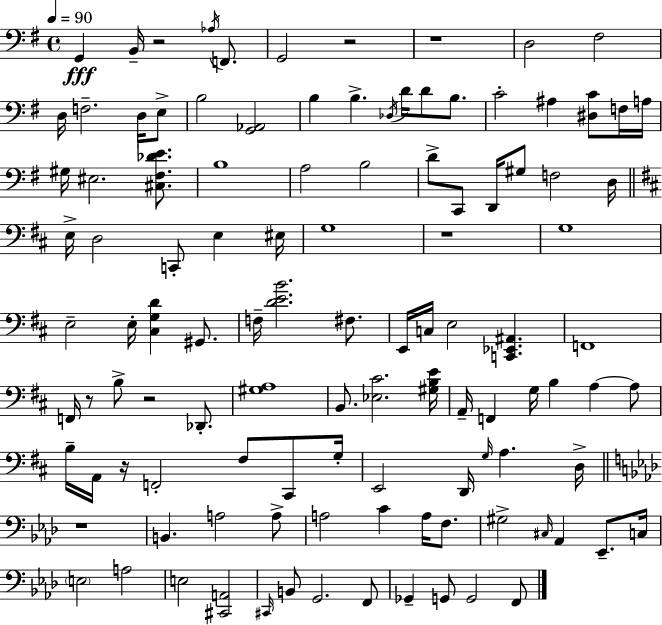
G2/q B2/s R/h {Ab3/s} F2/e. G2/h R/h R/w D3/h F#3/h D3/s F3/h. D3/s E3/e B3/h [G2,Ab2]/h B3/q B3/q. {Db3/s} D4/s D4/e B3/e. C4/h A#3/q [D#3,C4]/e F3/s A3/s G#3/s E#3/h. [C#3,F#3,Db4,E4]/e. B3/w A3/h B3/h D4/e C2/e D2/s G#3/e F3/h D3/s E3/s D3/h C2/e E3/q E#3/s G3/w R/w G3/w E3/h E3/s [C#3,G3,D4]/q G#2/e. F3/s [D4,E4,B4]/h. F#3/e. E2/s C3/s E3/h [C2,Eb2,A#2]/q. F2/w F2/s R/e B3/e R/h Db2/e. [G#3,A3]/w B2/e. [Eb3,C#4]/h. [G#3,B3,E4]/s A2/s F2/q G3/s B3/q A3/q A3/e B3/s A2/s R/s F2/h F#3/e C#2/e G3/s E2/h D2/s {G3/s} A3/q. D3/s R/w B2/q. A3/h A3/e A3/h C4/q A3/s F3/e. G#3/h {C#3/s} Ab2/q Eb2/e. C3/s E3/h A3/h E3/h [C#2,A2]/h {C#2/s} B2/e G2/h. F2/e Gb2/q G2/e G2/h F2/e